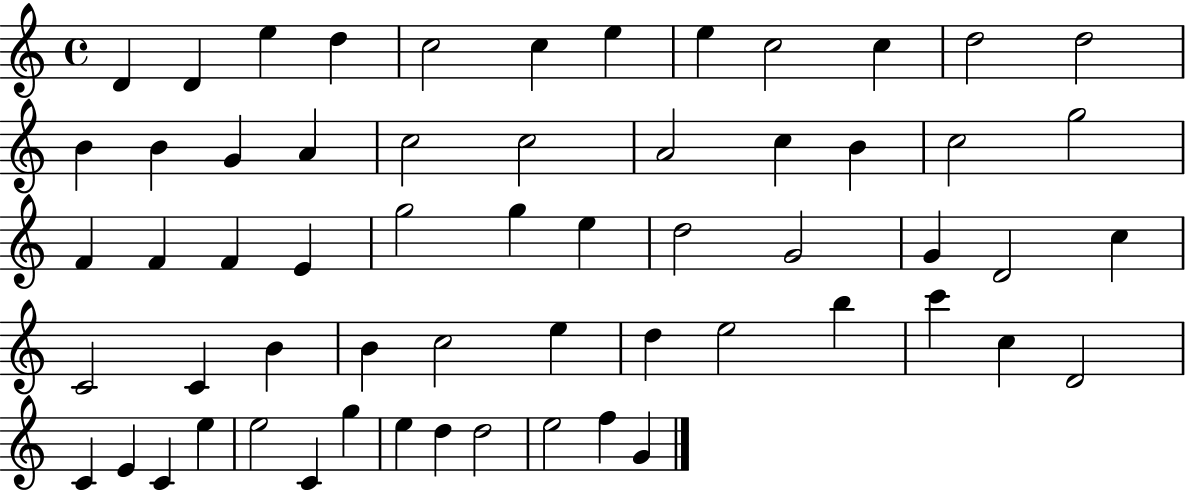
D4/q D4/q E5/q D5/q C5/h C5/q E5/q E5/q C5/h C5/q D5/h D5/h B4/q B4/q G4/q A4/q C5/h C5/h A4/h C5/q B4/q C5/h G5/h F4/q F4/q F4/q E4/q G5/h G5/q E5/q D5/h G4/h G4/q D4/h C5/q C4/h C4/q B4/q B4/q C5/h E5/q D5/q E5/h B5/q C6/q C5/q D4/h C4/q E4/q C4/q E5/q E5/h C4/q G5/q E5/q D5/q D5/h E5/h F5/q G4/q